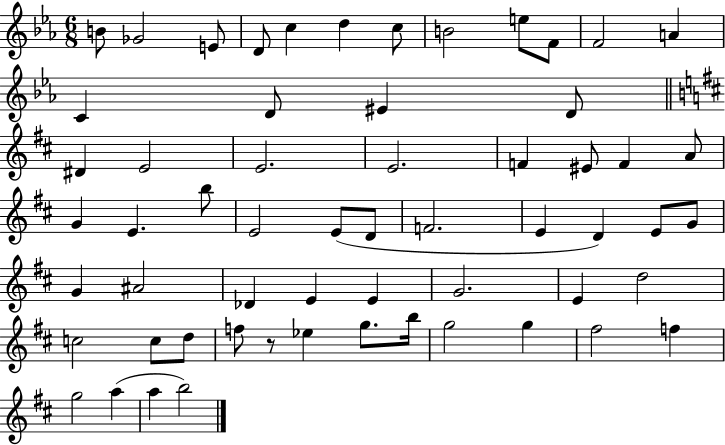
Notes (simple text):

B4/e Gb4/h E4/e D4/e C5/q D5/q C5/e B4/h E5/e F4/e F4/h A4/q C4/q D4/e E#4/q D4/e D#4/q E4/h E4/h. E4/h. F4/q E#4/e F4/q A4/e G4/q E4/q. B5/e E4/h E4/e D4/e F4/h. E4/q D4/q E4/e G4/e G4/q A#4/h Db4/q E4/q E4/q G4/h. E4/q D5/h C5/h C5/e D5/e F5/e R/e Eb5/q G5/e. B5/s G5/h G5/q F#5/h F5/q G5/h A5/q A5/q B5/h